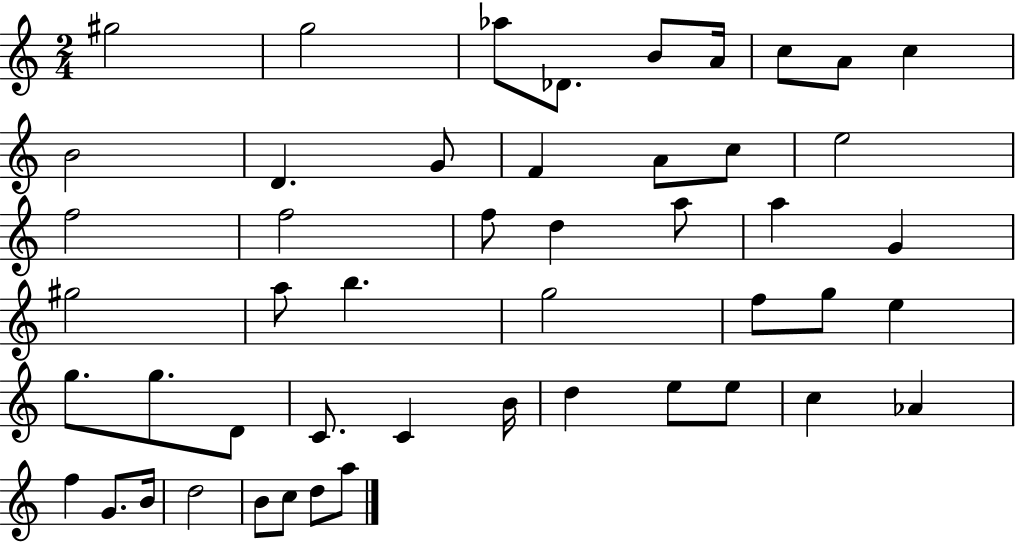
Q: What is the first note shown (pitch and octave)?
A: G#5